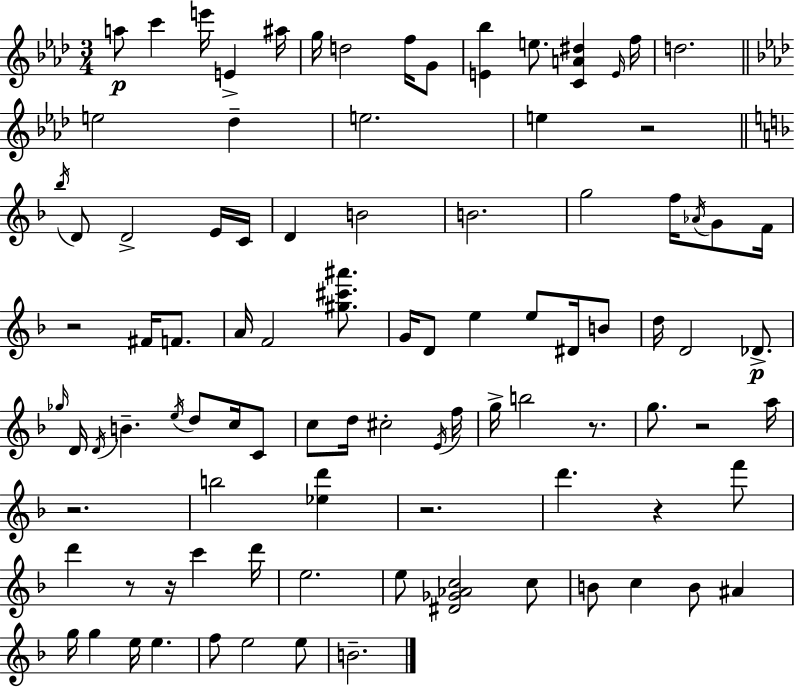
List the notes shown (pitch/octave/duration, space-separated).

A5/e C6/q E6/s E4/q A#5/s G5/s D5/h F5/s G4/e [E4,Bb5]/q E5/e. [C4,A4,D#5]/q {E4/s} F5/s D5/h. E5/h Db5/q E5/h. E5/q R/h {Bb5/s} D4/e D4/h E4/s C4/s D4/q B4/h B4/h. G5/h F5/s {Ab4/s} G4/e F4/s R/h F#4/s F4/e. A4/s F4/h [G#5,C#6,A#6]/e. G4/s D4/e E5/q E5/e D#4/s B4/e D5/s D4/h Db4/e. {Gb5/s} D4/s {D4/s} B4/q. {E5/s} D5/e C5/s C4/e C5/e D5/s C#5/h {E4/s} F5/s G5/s B5/h R/e. G5/e. R/h A5/s R/h. B5/h [Eb5,D6]/q R/h. D6/q. R/q F6/e D6/q R/e R/s C6/q D6/s E5/h. E5/e [D#4,Gb4,Ab4,C5]/h C5/e B4/e C5/q B4/e A#4/q G5/s G5/q E5/s E5/q. F5/e E5/h E5/e B4/h.